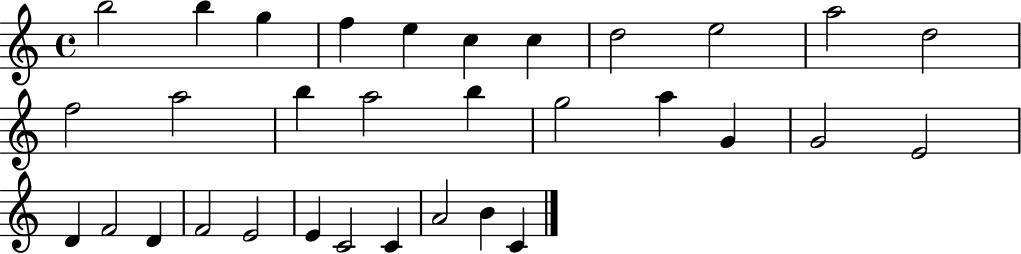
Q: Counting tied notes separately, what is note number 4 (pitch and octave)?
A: F5